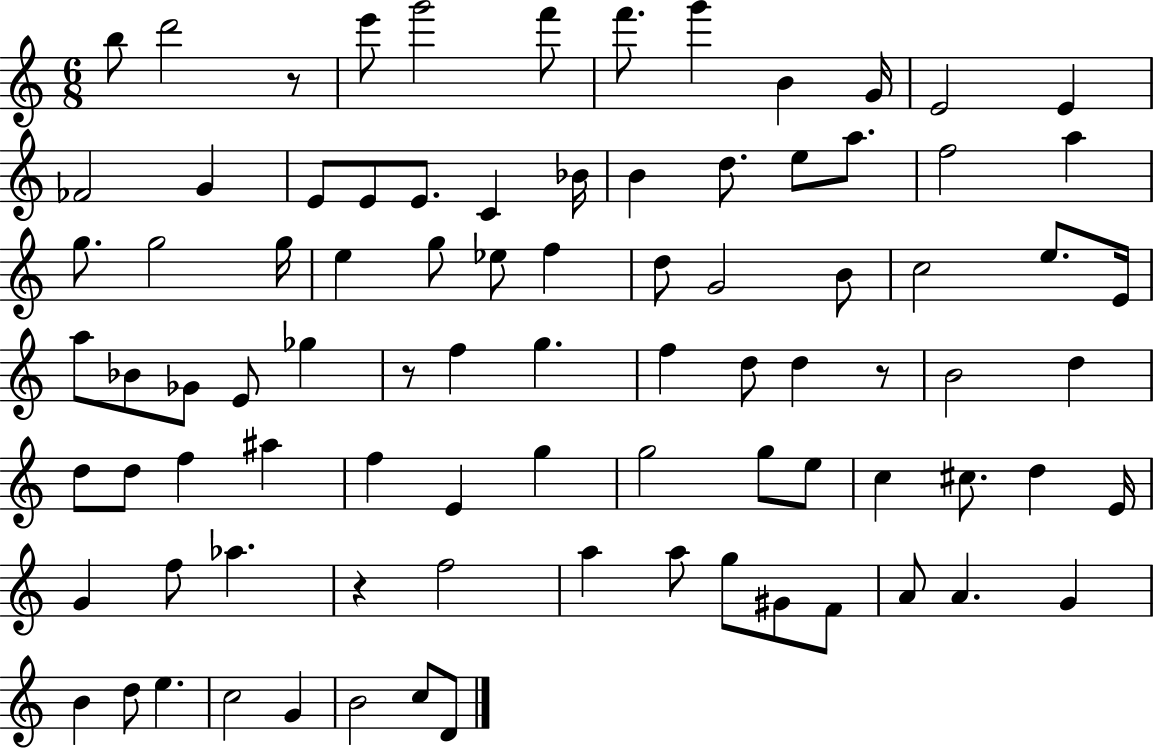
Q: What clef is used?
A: treble